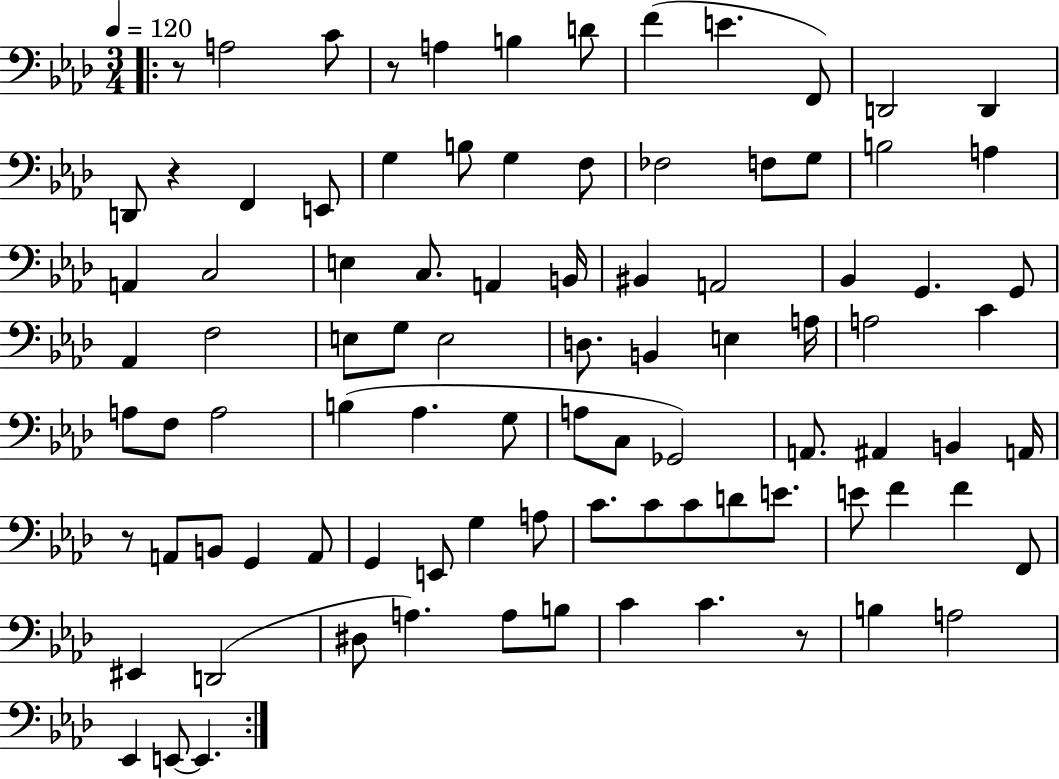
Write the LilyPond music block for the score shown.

{
  \clef bass
  \numericTimeSignature
  \time 3/4
  \key aes \major
  \tempo 4 = 120
  \repeat volta 2 { \bar ".|:" r8 a2 c'8 | r8 a4 b4 d'8 | f'4( e'4. f,8) | d,2 d,4 | \break d,8 r4 f,4 e,8 | g4 b8 g4 f8 | fes2 f8 g8 | b2 a4 | \break a,4 c2 | e4 c8. a,4 b,16 | bis,4 a,2 | bes,4 g,4. g,8 | \break aes,4 f2 | e8 g8 e2 | d8. b,4 e4 a16 | a2 c'4 | \break a8 f8 a2 | b4( aes4. g8 | a8 c8 ges,2) | a,8. ais,4 b,4 a,16 | \break r8 a,8 b,8 g,4 a,8 | g,4 e,8 g4 a8 | c'8. c'8 c'8 d'8 e'8. | e'8 f'4 f'4 f,8 | \break eis,4 d,2( | dis8 a4.) a8 b8 | c'4 c'4. r8 | b4 a2 | \break ees,4 e,8~ e,4. | }
}